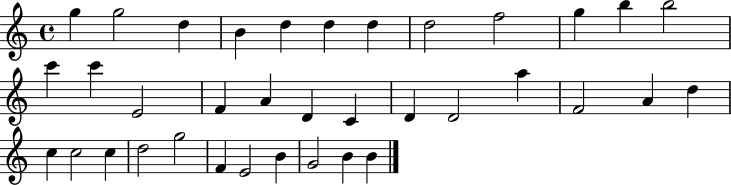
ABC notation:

X:1
T:
M:C
L:1/8
K:C
g2 g4 d2 | B2 d2 d2 d2 | d4 f4 | g2 b2 b4 |
c'2 c'2 E4 | F2 A2 D2 C2 | D2 D4 a2 | F4 A2 d2 |
c2 c4 c2 | d4 g4 | F2 E4 B2 | G4 B2 B2 |]